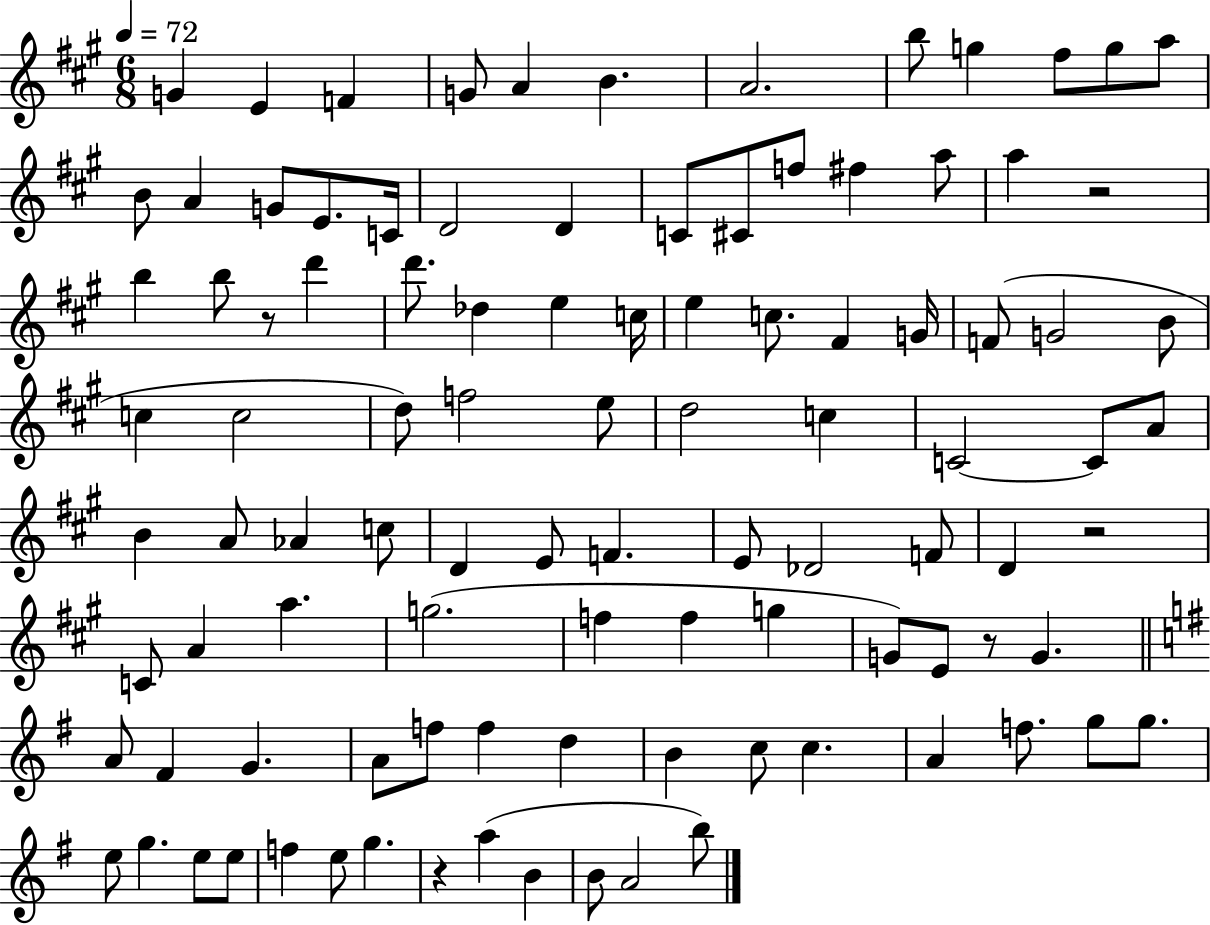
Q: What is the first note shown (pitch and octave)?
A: G4